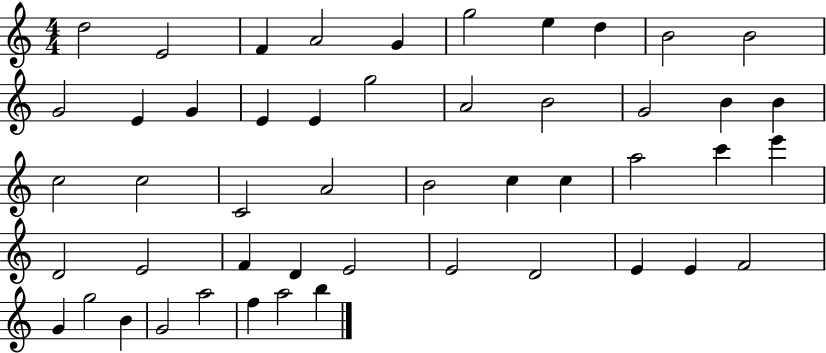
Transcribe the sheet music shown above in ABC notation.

X:1
T:
M:4/4
L:1/8
K:C
d4 E4 | F2 A4 G2 | g4 e2 d2 | B4 B4 |
G4 E2 G2 | E2 E2 g4 | A4 B4 | G4 B2 B2 |
c4 c4 | C4 A4 | B4 c2 c2 | a4 c'2 e'2 |
D4 E4 | F2 D2 E4 | E4 D4 | E2 E2 F4 |
G2 g4 B2 | G4 a4 | f2 a4 b2 |]